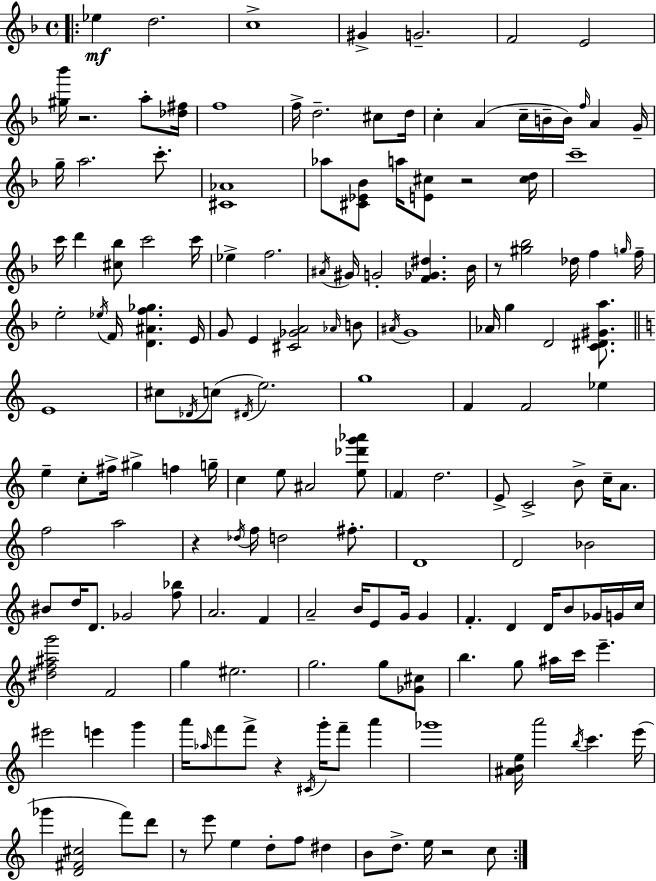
X:1
T:
M:C
L:1/8
K:F
|: !mf!_e2 d6 | !accent!c8 | !accent!^G2 !tenuto!=G6 | F4 E4 |
[^gb']/2 z6 .a [_d^f]/2 | f8 | !accent!f/2 !tenuto!d6 ^c d/2 | .c2 (A2 !tenuto!c/2 !tenuto!=B/2 =B/2) {f/2} A2 !tenuto!G/2 |
!tenuto!g/2 a6 .c'3/2 | [^C_A]8 | _a [^C_EB] =a/2 [=E^c] z4 [^cd]/2 | !tenuto!c'8 |
c'/2 d'2 [^cb] =c'4 =c'/2 | !accent!_e2 f6 | {/^A/2} ^G/2 .=G4 [F_G^d]3 B/2 | z [^gb]4 _d/2 f2 {=g/2} !tenuto!f/2 |
.e4 {/_e/2} F/2 [D^Af_g]3 =E/2 | G E2 [^C_GA]4 {_A/2} =B | {/^A/2} G8 | _A/2 g2 D4 [C^D^G=a]3/2 ||
K:Am
E8 | ^c {/_D/2} (=c {/^D/2} e6) | g8 | F2 F4 _e2 |
!tenuto!e2 .c !accent!^f/2 !accent!^g2 =f2 !tenuto!=g/2 | c2 e ^A4 [e_d'g'_a'] | F2 d6 | !accent!E !accent!C4 !accent!B !tenuto!c/2 A3/2 |
f4 a4 | z2 {/_d/2} f/2 =d4 .^f3/2 | D8 | D4 _B4 |
^B d/2 D3/2 _G4 [f_b] | A6 F2 | !tenuto!A4 B/2 E G/2 G2 | .F3 D2 D/2 B _G/2 =G/2 c/2 |
[^df^ag']4 F4 | g2 ^e6 | g6 g [_G^c] | b3 g ^a/2 c'/2 !tenuto!e'3 |
^e'4 =e'2 g'2 | a'/2 {_a/2} f' !accent!f' z2 {/^C/2} .g'/2 !tenuto!f' =a'2 | _g'8 | [^ABe]/2 =a'4 {/b/2} c'3 (e'/2 |
_g'2 [D^F^c]4 =f') d' | z e' e2 .d f ^d2 | B !accent!d3/2 e/2 z4 c :|